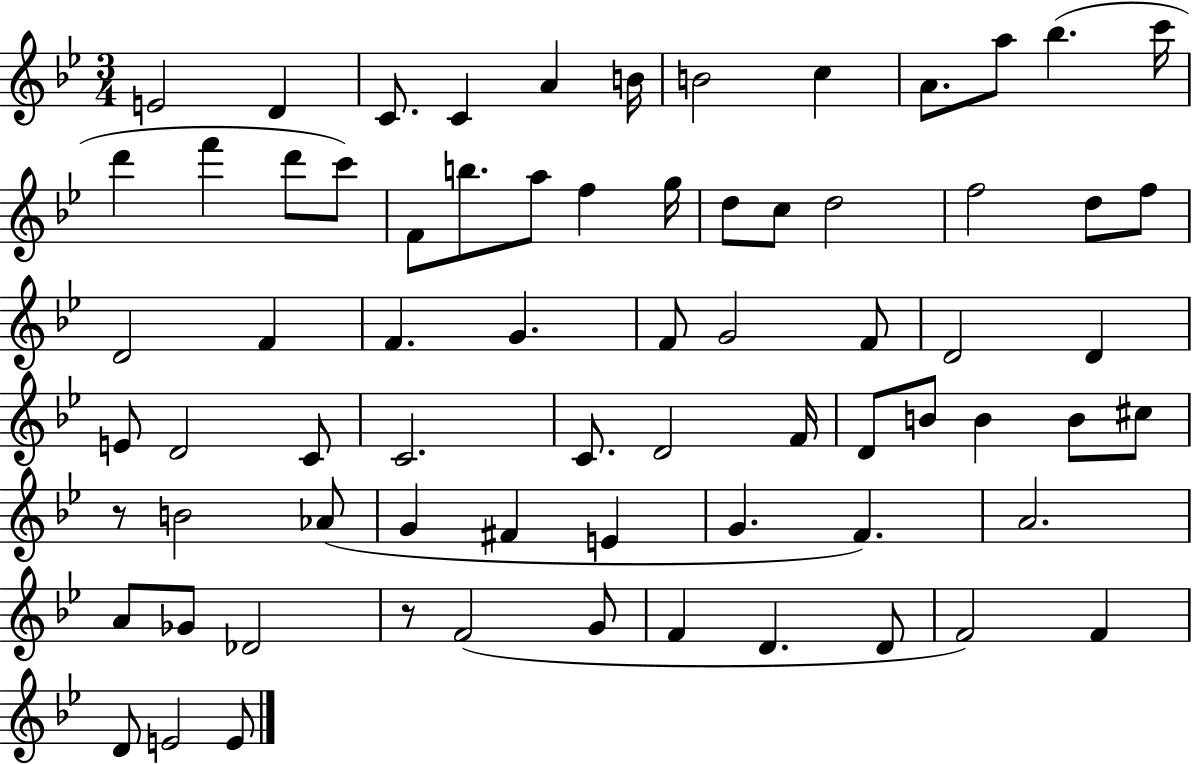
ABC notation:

X:1
T:
M:3/4
L:1/8
K:Bb
=E4 D2 | C3/2 C2 A2 =B/2 | =B4 c2 | A3/2 a (b3 c'/2 |
d'2 f'2 d' c') | F =b3/2 a f2 g/2 | d c d4 | f4 d f |
D4 F2 | F3 G3 | F G4 F | D4 D2 |
=E D4 C | C6 | C3/2 D4 F/2 | D =B =B2 =B ^c |
z =B4 (_A | G2 ^F2 =E2 | G3 F3) | A6 |
A _G _D4 | z (F4 G | F2 D3 D | F4) F2 |
D =E4 =E |]